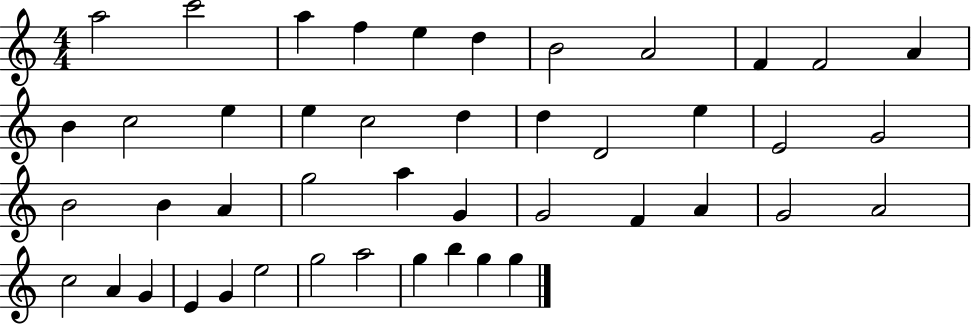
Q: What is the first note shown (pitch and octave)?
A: A5